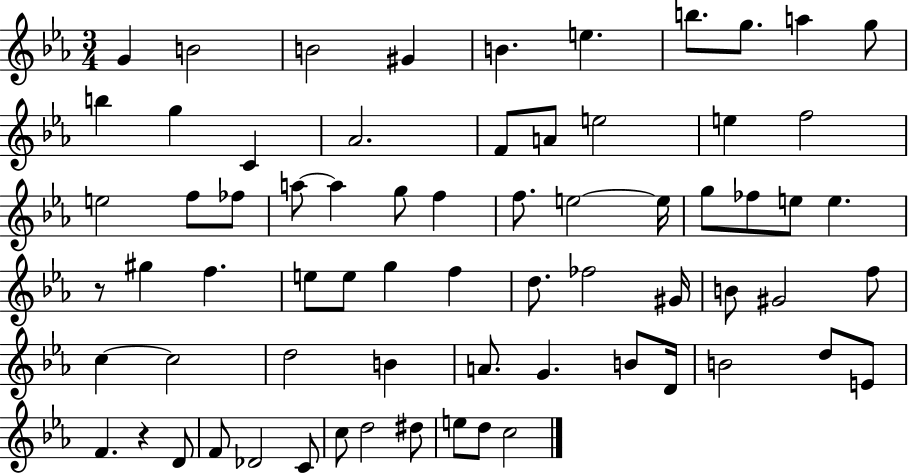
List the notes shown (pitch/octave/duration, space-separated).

G4/q B4/h B4/h G#4/q B4/q. E5/q. B5/e. G5/e. A5/q G5/e B5/q G5/q C4/q Ab4/h. F4/e A4/e E5/h E5/q F5/h E5/h F5/e Fb5/e A5/e A5/q G5/e F5/q F5/e. E5/h E5/s G5/e Fb5/e E5/e E5/q. R/e G#5/q F5/q. E5/e E5/e G5/q F5/q D5/e. Fb5/h G#4/s B4/e G#4/h F5/e C5/q C5/h D5/h B4/q A4/e. G4/q. B4/e D4/s B4/h D5/e E4/e F4/q. R/q D4/e F4/e Db4/h C4/e C5/e D5/h D#5/e E5/e D5/e C5/h